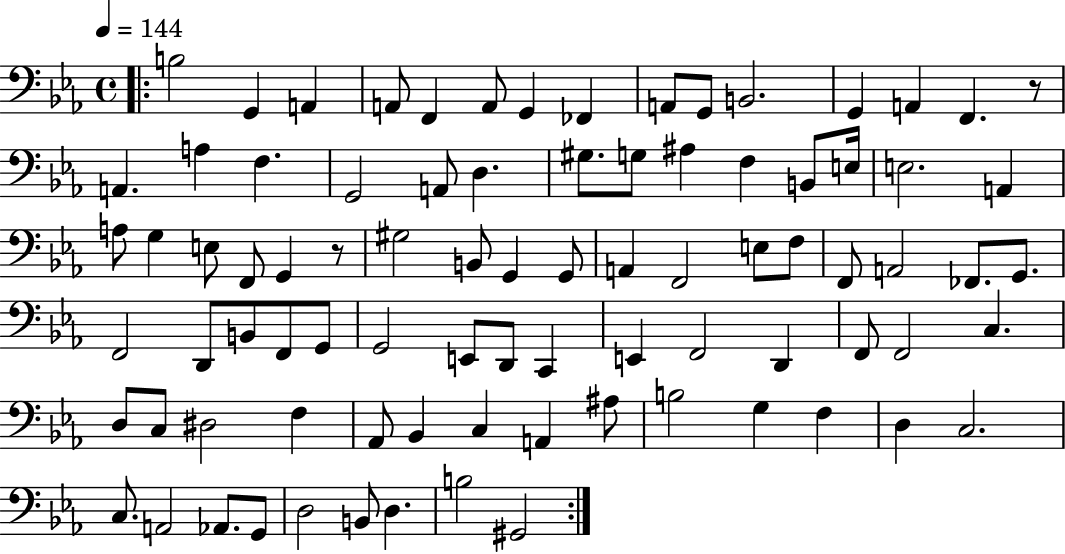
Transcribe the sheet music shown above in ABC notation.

X:1
T:
M:C
L:1/8
Q:1/4=144
K:Eb clef=bass
|: =B,4 G,,2 =A,,2 | =A,, F,,2 =A,, G,,2 _F,,2 | =A,, G,, =B,,6 | G,,2 =A,,2 F,,3 z |
=A,,3 =A,2 F,3 | G,,4 =A,, D,3 | ^G,3/2 =G, ^A,2 F,2 =B,, =E,/2 | =E,6 =A,,2 |
=A, G,2 =E, F,, G,,2 z | ^G,4 =B,, =G,,2 =G,, | =A,,2 F,,4 =E, F, | F,, =A,,4 _F,,3/2 G,,3/2 |
F,,4 D,, =B,, F,, G,, | G,,4 =E,, D,, C,,2 | =E,,2 F,,4 D,,2 | F,, F,,4 C,3 |
D, C, ^D,4 F,2 | A,, B,,2 C,2 =A,,2 ^A, | =B,4 G,2 F,2 | D,2 C,6 |
C,3/2 =A,,4 _A,,3/2 G,, | D,4 =B,, D,3 | =B,4 ^G,,4 :|